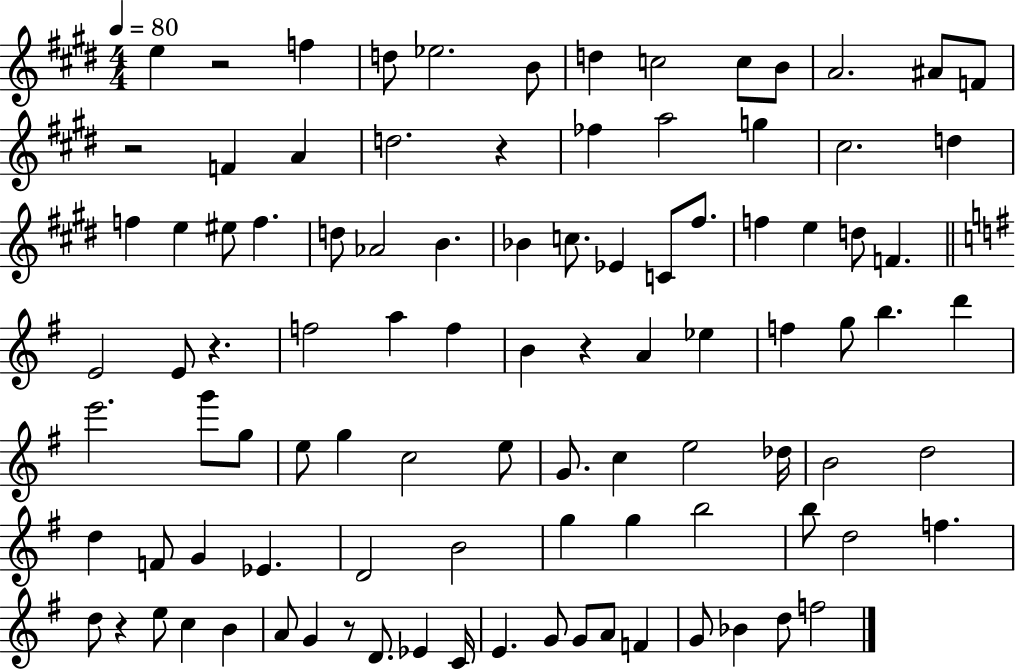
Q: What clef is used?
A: treble